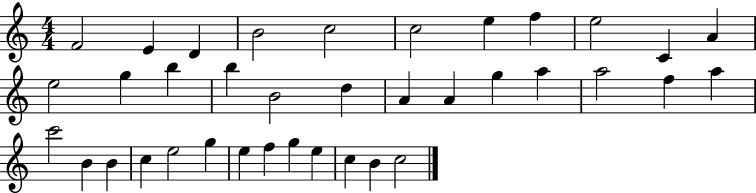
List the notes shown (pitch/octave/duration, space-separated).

F4/h E4/q D4/q B4/h C5/h C5/h E5/q F5/q E5/h C4/q A4/q E5/h G5/q B5/q B5/q B4/h D5/q A4/q A4/q G5/q A5/q A5/h F5/q A5/q C6/h B4/q B4/q C5/q E5/h G5/q E5/q F5/q G5/q E5/q C5/q B4/q C5/h